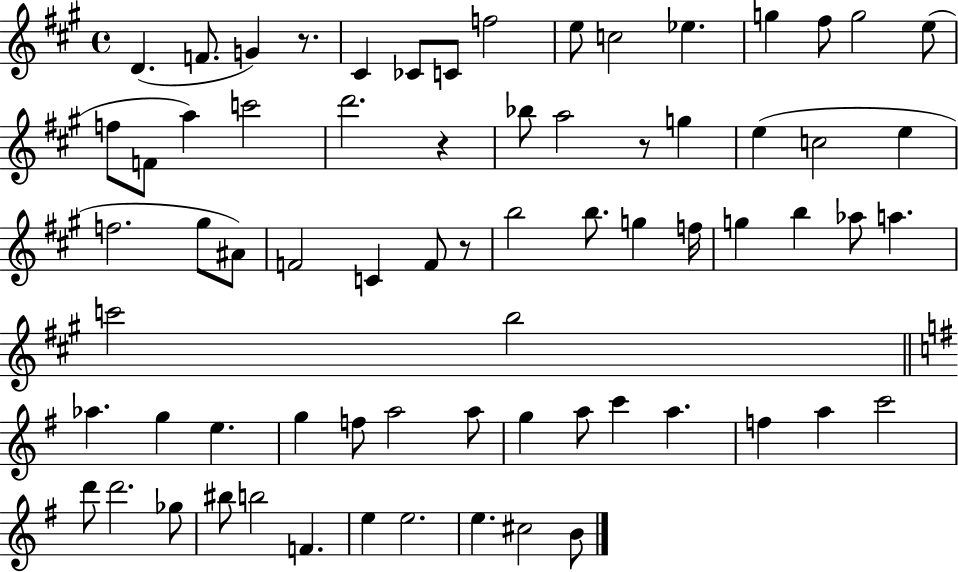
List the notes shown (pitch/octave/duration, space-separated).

D4/q. F4/e. G4/q R/e. C#4/q Cb4/e C4/e F5/h E5/e C5/h Eb5/q. G5/q F#5/e G5/h E5/e F5/e F4/e A5/q C6/h D6/h. R/q Bb5/e A5/h R/e G5/q E5/q C5/h E5/q F5/h. G#5/e A#4/e F4/h C4/q F4/e R/e B5/h B5/e. G5/q F5/s G5/q B5/q Ab5/e A5/q. C6/h B5/h Ab5/q. G5/q E5/q. G5/q F5/e A5/h A5/e G5/q A5/e C6/q A5/q. F5/q A5/q C6/h D6/e D6/h. Gb5/e B#5/e B5/h F4/q. E5/q E5/h. E5/q. C#5/h B4/e